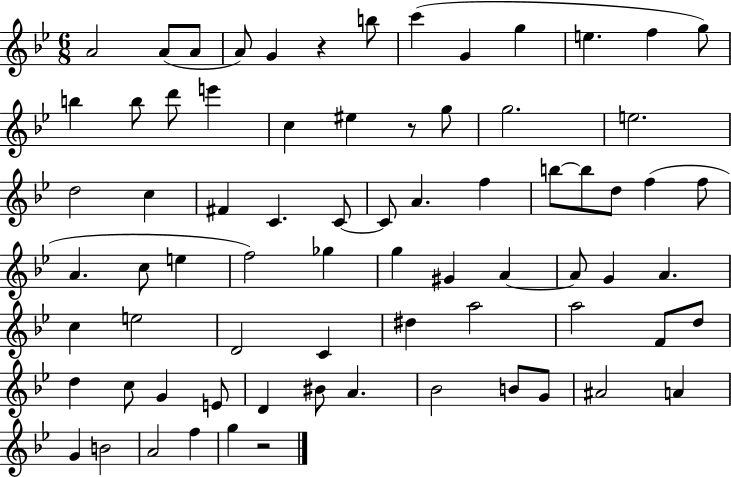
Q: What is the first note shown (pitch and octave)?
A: A4